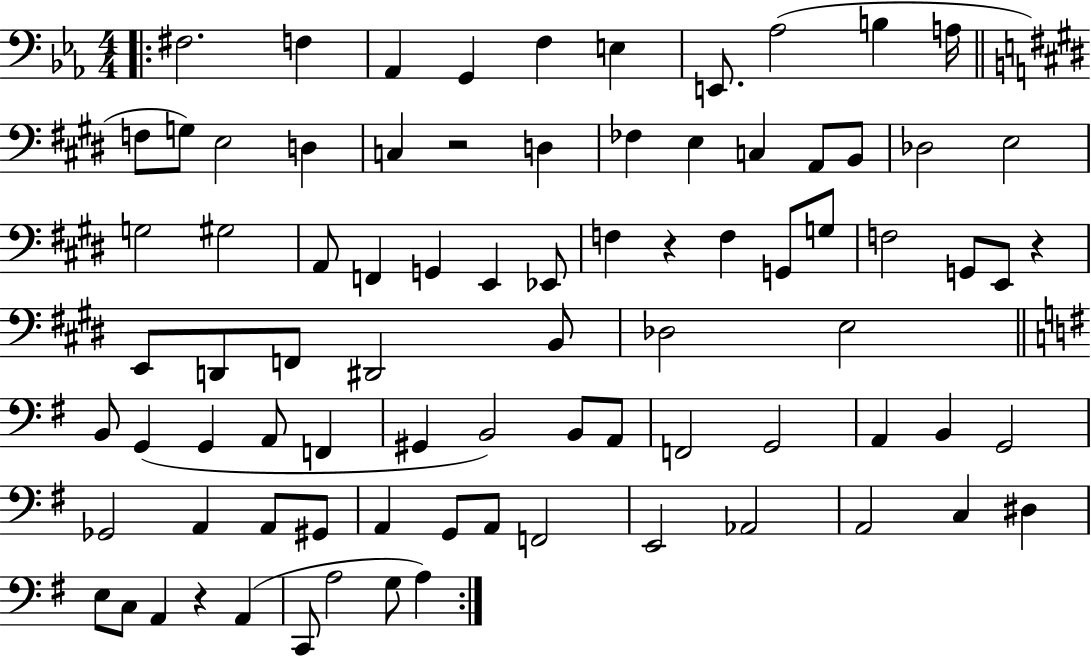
{
  \clef bass
  \numericTimeSignature
  \time 4/4
  \key ees \major
  \repeat volta 2 { \bar ".|:" fis2. f4 | aes,4 g,4 f4 e4 | e,8. aes2( b4 a16 | \bar "||" \break \key e \major f8 g8) e2 d4 | c4 r2 d4 | fes4 e4 c4 a,8 b,8 | des2 e2 | \break g2 gis2 | a,8 f,4 g,4 e,4 ees,8 | f4 r4 f4 g,8 g8 | f2 g,8 e,8 r4 | \break e,8 d,8 f,8 dis,2 b,8 | des2 e2 | \bar "||" \break \key g \major b,8 g,4( g,4 a,8 f,4 | gis,4 b,2) b,8 a,8 | f,2 g,2 | a,4 b,4 g,2 | \break ges,2 a,4 a,8 gis,8 | a,4 g,8 a,8 f,2 | e,2 aes,2 | a,2 c4 dis4 | \break e8 c8 a,4 r4 a,4( | c,8 a2 g8 a4) | }
}